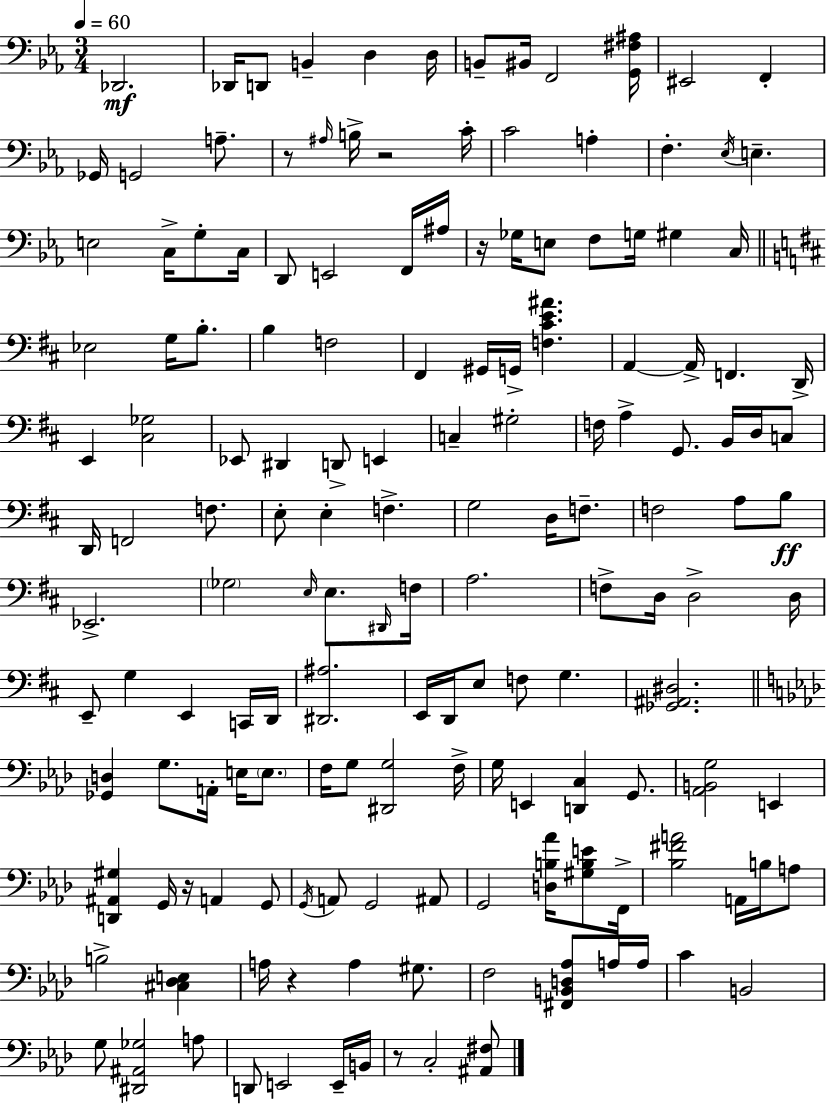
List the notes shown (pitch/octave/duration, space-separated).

Db2/h. Db2/s D2/e B2/q D3/q D3/s B2/e B#2/s F2/h [G2,F#3,A#3]/s E#2/h F2/q Gb2/s G2/h A3/e. R/e {A#3/s} B3/s R/h C4/s C4/h A3/q F3/q. {Eb3/s} E3/q. E3/h C3/s G3/e C3/s D2/e E2/h F2/s A#3/s R/s Gb3/s E3/e F3/e G3/s G#3/q C3/s Eb3/h G3/s B3/e. B3/q F3/h F#2/q G#2/s G2/s [F3,C#4,E4,A#4]/q. A2/q A2/s F2/q. D2/s E2/q [C#3,Gb3]/h Eb2/e D#2/q D2/e E2/q C3/q G#3/h F3/s A3/q G2/e. B2/s D3/s C3/e D2/s F2/h F3/e. E3/e E3/q F3/q. G3/h D3/s F3/e. F3/h A3/e B3/e Eb2/h. Gb3/h {E3/s} E3/e. {D#2/s} F3/s A3/h. F3/e D3/s D3/h D3/s E2/e G3/q E2/q C2/s D2/s [D#2,A#3]/h. E2/s D2/s E3/e F3/e G3/q. [Gb2,A#2,D#3]/h. [Gb2,D3]/q G3/e. A2/s E3/s E3/e. F3/s G3/e [D#2,G3]/h F3/s G3/s E2/q [D2,C3]/q G2/e. [Ab2,B2,G3]/h E2/q [D2,A#2,G#3]/q G2/s R/s A2/q G2/e {G2/s} A2/e G2/h A#2/e G2/h [D3,B3,Ab4]/s [G#3,B3,E4]/e F2/s [Bb3,F#4,A4]/h A2/s B3/s A3/e B3/h [C#3,Db3,E3]/q A3/s R/q A3/q G#3/e. F3/h [F#2,B2,D3,Ab3]/e A3/s A3/s C4/q B2/h G3/e [D#2,A#2,Gb3]/h A3/e D2/e E2/h E2/s B2/s R/e C3/h [A#2,F#3]/e